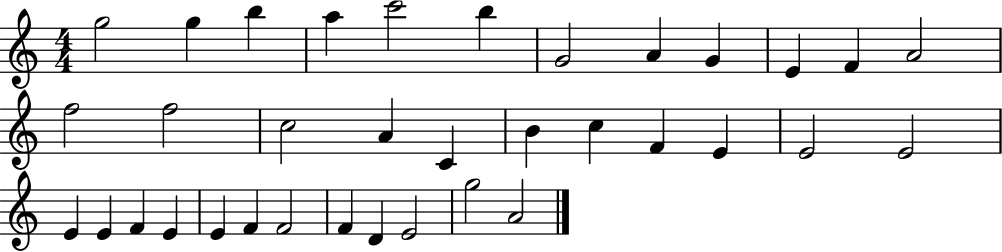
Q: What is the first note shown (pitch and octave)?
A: G5